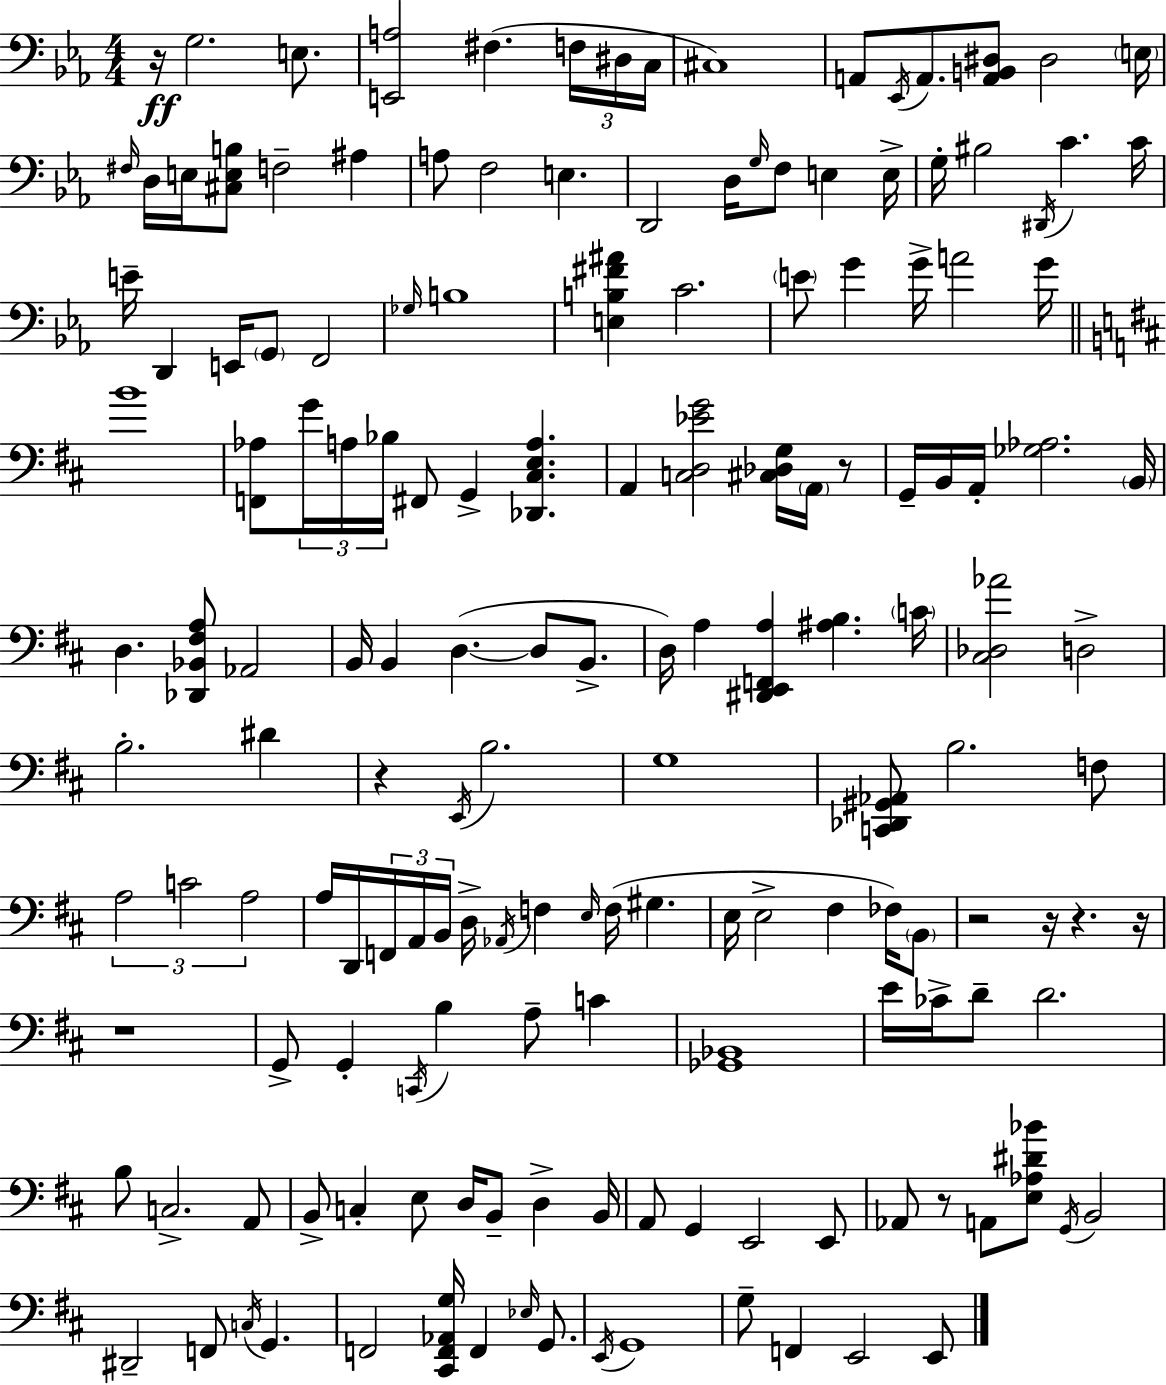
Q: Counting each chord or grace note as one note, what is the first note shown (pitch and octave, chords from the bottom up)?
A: G3